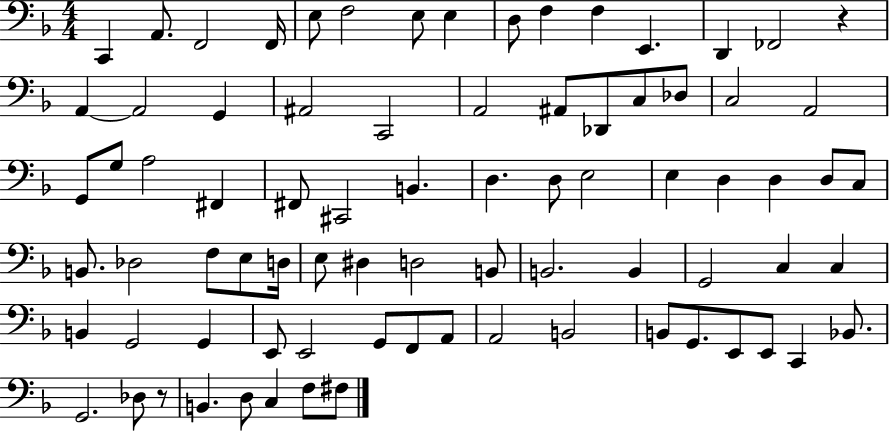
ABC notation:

X:1
T:
M:4/4
L:1/8
K:F clef=bass
C,,2 A,,3/2 F,,4 F,,/2 | E, F,4 E, E,2 | D, F,2 F,2 E,,3 | D,,2 _F,,4 z2 |
A,,2- A,,4 G,,2 | ^A,,4 C,,4 | A,,4 ^A,, _D,, C, _D, | C,4 A,,4 |
G,, G, A,4 ^F,,2 | ^F,, ^C,,4 =B,,3 | D,3 D, E,4 | E,2 D,2 D,2 D, C, |
=B,,3/2 _D,4 F, E, =D,/2 | E, ^D,2 =D,4 =B,, | =B,,6 =B,,2 | G,,4 C,2 C,2 |
=B,,2 G,,4 G,,2 | E,, E,,4 G,, F,, A,, | A,,4 =B,,4 | =B,, G,,3/2 E,, E,, C,,2 _B,,3/2 |
G,,6 _D, z | =B,,3 D, C,2 F, ^F, |]